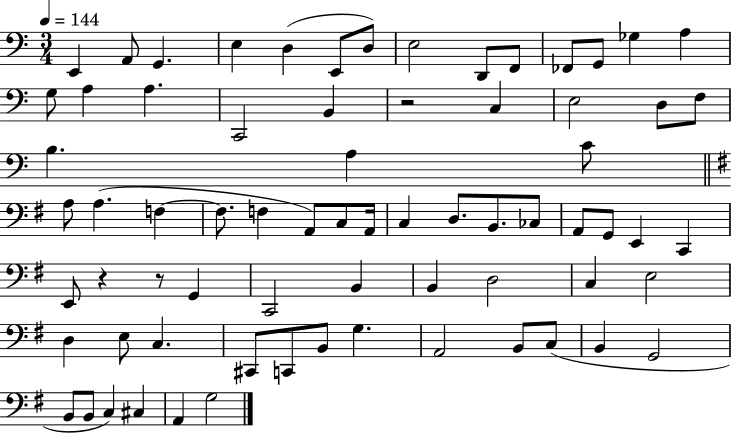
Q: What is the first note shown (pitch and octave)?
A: E2